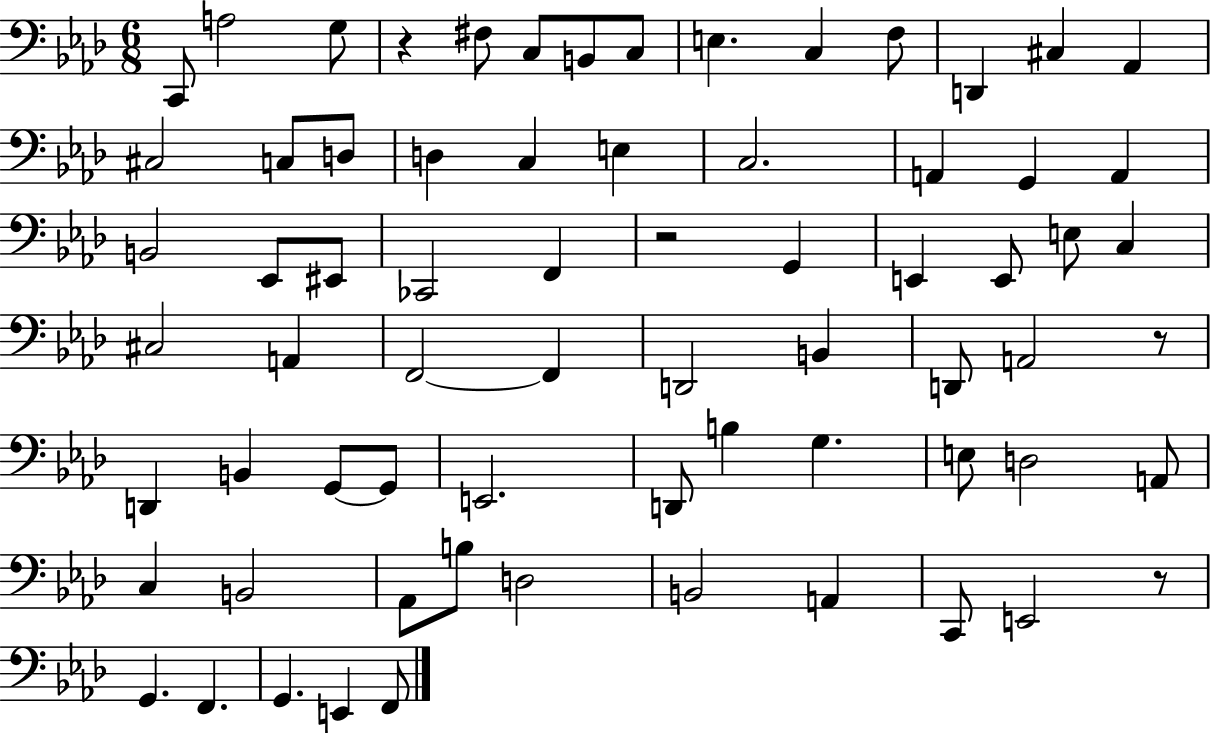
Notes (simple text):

C2/e A3/h G3/e R/q F#3/e C3/e B2/e C3/e E3/q. C3/q F3/e D2/q C#3/q Ab2/q C#3/h C3/e D3/e D3/q C3/q E3/q C3/h. A2/q G2/q A2/q B2/h Eb2/e E#2/e Cb2/h F2/q R/h G2/q E2/q E2/e E3/e C3/q C#3/h A2/q F2/h F2/q D2/h B2/q D2/e A2/h R/e D2/q B2/q G2/e G2/e E2/h. D2/e B3/q G3/q. E3/e D3/h A2/e C3/q B2/h Ab2/e B3/e D3/h B2/h A2/q C2/e E2/h R/e G2/q. F2/q. G2/q. E2/q F2/e